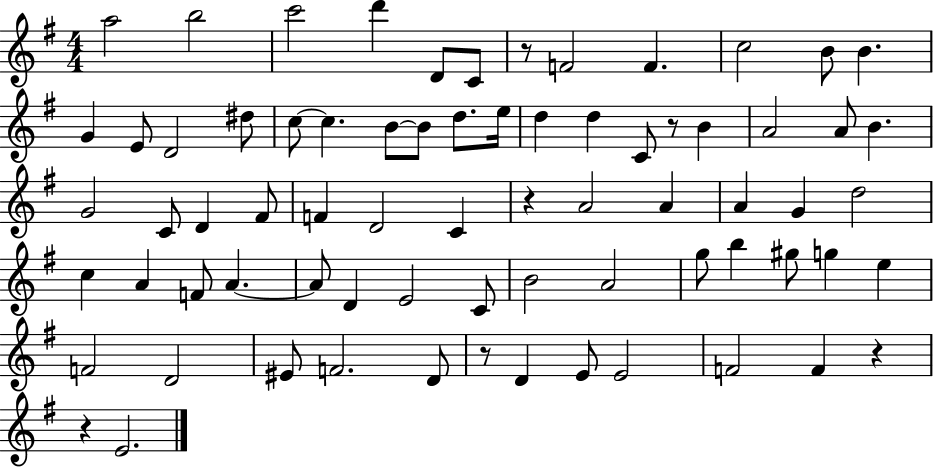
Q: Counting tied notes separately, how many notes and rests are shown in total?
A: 72